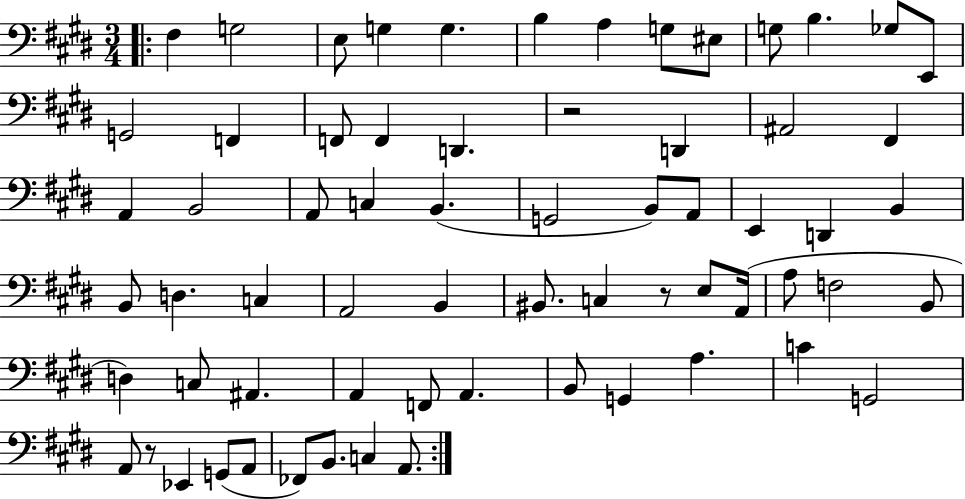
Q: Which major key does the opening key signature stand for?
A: E major